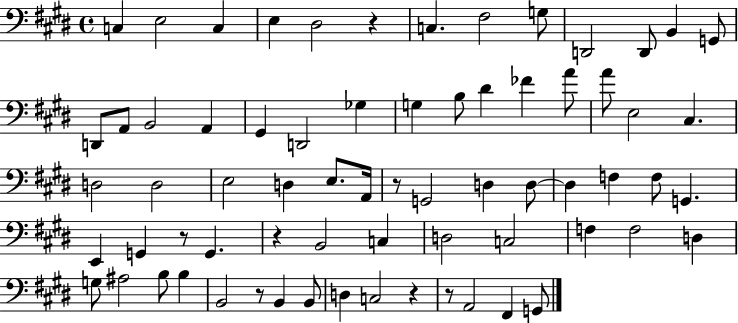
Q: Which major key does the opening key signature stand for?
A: E major